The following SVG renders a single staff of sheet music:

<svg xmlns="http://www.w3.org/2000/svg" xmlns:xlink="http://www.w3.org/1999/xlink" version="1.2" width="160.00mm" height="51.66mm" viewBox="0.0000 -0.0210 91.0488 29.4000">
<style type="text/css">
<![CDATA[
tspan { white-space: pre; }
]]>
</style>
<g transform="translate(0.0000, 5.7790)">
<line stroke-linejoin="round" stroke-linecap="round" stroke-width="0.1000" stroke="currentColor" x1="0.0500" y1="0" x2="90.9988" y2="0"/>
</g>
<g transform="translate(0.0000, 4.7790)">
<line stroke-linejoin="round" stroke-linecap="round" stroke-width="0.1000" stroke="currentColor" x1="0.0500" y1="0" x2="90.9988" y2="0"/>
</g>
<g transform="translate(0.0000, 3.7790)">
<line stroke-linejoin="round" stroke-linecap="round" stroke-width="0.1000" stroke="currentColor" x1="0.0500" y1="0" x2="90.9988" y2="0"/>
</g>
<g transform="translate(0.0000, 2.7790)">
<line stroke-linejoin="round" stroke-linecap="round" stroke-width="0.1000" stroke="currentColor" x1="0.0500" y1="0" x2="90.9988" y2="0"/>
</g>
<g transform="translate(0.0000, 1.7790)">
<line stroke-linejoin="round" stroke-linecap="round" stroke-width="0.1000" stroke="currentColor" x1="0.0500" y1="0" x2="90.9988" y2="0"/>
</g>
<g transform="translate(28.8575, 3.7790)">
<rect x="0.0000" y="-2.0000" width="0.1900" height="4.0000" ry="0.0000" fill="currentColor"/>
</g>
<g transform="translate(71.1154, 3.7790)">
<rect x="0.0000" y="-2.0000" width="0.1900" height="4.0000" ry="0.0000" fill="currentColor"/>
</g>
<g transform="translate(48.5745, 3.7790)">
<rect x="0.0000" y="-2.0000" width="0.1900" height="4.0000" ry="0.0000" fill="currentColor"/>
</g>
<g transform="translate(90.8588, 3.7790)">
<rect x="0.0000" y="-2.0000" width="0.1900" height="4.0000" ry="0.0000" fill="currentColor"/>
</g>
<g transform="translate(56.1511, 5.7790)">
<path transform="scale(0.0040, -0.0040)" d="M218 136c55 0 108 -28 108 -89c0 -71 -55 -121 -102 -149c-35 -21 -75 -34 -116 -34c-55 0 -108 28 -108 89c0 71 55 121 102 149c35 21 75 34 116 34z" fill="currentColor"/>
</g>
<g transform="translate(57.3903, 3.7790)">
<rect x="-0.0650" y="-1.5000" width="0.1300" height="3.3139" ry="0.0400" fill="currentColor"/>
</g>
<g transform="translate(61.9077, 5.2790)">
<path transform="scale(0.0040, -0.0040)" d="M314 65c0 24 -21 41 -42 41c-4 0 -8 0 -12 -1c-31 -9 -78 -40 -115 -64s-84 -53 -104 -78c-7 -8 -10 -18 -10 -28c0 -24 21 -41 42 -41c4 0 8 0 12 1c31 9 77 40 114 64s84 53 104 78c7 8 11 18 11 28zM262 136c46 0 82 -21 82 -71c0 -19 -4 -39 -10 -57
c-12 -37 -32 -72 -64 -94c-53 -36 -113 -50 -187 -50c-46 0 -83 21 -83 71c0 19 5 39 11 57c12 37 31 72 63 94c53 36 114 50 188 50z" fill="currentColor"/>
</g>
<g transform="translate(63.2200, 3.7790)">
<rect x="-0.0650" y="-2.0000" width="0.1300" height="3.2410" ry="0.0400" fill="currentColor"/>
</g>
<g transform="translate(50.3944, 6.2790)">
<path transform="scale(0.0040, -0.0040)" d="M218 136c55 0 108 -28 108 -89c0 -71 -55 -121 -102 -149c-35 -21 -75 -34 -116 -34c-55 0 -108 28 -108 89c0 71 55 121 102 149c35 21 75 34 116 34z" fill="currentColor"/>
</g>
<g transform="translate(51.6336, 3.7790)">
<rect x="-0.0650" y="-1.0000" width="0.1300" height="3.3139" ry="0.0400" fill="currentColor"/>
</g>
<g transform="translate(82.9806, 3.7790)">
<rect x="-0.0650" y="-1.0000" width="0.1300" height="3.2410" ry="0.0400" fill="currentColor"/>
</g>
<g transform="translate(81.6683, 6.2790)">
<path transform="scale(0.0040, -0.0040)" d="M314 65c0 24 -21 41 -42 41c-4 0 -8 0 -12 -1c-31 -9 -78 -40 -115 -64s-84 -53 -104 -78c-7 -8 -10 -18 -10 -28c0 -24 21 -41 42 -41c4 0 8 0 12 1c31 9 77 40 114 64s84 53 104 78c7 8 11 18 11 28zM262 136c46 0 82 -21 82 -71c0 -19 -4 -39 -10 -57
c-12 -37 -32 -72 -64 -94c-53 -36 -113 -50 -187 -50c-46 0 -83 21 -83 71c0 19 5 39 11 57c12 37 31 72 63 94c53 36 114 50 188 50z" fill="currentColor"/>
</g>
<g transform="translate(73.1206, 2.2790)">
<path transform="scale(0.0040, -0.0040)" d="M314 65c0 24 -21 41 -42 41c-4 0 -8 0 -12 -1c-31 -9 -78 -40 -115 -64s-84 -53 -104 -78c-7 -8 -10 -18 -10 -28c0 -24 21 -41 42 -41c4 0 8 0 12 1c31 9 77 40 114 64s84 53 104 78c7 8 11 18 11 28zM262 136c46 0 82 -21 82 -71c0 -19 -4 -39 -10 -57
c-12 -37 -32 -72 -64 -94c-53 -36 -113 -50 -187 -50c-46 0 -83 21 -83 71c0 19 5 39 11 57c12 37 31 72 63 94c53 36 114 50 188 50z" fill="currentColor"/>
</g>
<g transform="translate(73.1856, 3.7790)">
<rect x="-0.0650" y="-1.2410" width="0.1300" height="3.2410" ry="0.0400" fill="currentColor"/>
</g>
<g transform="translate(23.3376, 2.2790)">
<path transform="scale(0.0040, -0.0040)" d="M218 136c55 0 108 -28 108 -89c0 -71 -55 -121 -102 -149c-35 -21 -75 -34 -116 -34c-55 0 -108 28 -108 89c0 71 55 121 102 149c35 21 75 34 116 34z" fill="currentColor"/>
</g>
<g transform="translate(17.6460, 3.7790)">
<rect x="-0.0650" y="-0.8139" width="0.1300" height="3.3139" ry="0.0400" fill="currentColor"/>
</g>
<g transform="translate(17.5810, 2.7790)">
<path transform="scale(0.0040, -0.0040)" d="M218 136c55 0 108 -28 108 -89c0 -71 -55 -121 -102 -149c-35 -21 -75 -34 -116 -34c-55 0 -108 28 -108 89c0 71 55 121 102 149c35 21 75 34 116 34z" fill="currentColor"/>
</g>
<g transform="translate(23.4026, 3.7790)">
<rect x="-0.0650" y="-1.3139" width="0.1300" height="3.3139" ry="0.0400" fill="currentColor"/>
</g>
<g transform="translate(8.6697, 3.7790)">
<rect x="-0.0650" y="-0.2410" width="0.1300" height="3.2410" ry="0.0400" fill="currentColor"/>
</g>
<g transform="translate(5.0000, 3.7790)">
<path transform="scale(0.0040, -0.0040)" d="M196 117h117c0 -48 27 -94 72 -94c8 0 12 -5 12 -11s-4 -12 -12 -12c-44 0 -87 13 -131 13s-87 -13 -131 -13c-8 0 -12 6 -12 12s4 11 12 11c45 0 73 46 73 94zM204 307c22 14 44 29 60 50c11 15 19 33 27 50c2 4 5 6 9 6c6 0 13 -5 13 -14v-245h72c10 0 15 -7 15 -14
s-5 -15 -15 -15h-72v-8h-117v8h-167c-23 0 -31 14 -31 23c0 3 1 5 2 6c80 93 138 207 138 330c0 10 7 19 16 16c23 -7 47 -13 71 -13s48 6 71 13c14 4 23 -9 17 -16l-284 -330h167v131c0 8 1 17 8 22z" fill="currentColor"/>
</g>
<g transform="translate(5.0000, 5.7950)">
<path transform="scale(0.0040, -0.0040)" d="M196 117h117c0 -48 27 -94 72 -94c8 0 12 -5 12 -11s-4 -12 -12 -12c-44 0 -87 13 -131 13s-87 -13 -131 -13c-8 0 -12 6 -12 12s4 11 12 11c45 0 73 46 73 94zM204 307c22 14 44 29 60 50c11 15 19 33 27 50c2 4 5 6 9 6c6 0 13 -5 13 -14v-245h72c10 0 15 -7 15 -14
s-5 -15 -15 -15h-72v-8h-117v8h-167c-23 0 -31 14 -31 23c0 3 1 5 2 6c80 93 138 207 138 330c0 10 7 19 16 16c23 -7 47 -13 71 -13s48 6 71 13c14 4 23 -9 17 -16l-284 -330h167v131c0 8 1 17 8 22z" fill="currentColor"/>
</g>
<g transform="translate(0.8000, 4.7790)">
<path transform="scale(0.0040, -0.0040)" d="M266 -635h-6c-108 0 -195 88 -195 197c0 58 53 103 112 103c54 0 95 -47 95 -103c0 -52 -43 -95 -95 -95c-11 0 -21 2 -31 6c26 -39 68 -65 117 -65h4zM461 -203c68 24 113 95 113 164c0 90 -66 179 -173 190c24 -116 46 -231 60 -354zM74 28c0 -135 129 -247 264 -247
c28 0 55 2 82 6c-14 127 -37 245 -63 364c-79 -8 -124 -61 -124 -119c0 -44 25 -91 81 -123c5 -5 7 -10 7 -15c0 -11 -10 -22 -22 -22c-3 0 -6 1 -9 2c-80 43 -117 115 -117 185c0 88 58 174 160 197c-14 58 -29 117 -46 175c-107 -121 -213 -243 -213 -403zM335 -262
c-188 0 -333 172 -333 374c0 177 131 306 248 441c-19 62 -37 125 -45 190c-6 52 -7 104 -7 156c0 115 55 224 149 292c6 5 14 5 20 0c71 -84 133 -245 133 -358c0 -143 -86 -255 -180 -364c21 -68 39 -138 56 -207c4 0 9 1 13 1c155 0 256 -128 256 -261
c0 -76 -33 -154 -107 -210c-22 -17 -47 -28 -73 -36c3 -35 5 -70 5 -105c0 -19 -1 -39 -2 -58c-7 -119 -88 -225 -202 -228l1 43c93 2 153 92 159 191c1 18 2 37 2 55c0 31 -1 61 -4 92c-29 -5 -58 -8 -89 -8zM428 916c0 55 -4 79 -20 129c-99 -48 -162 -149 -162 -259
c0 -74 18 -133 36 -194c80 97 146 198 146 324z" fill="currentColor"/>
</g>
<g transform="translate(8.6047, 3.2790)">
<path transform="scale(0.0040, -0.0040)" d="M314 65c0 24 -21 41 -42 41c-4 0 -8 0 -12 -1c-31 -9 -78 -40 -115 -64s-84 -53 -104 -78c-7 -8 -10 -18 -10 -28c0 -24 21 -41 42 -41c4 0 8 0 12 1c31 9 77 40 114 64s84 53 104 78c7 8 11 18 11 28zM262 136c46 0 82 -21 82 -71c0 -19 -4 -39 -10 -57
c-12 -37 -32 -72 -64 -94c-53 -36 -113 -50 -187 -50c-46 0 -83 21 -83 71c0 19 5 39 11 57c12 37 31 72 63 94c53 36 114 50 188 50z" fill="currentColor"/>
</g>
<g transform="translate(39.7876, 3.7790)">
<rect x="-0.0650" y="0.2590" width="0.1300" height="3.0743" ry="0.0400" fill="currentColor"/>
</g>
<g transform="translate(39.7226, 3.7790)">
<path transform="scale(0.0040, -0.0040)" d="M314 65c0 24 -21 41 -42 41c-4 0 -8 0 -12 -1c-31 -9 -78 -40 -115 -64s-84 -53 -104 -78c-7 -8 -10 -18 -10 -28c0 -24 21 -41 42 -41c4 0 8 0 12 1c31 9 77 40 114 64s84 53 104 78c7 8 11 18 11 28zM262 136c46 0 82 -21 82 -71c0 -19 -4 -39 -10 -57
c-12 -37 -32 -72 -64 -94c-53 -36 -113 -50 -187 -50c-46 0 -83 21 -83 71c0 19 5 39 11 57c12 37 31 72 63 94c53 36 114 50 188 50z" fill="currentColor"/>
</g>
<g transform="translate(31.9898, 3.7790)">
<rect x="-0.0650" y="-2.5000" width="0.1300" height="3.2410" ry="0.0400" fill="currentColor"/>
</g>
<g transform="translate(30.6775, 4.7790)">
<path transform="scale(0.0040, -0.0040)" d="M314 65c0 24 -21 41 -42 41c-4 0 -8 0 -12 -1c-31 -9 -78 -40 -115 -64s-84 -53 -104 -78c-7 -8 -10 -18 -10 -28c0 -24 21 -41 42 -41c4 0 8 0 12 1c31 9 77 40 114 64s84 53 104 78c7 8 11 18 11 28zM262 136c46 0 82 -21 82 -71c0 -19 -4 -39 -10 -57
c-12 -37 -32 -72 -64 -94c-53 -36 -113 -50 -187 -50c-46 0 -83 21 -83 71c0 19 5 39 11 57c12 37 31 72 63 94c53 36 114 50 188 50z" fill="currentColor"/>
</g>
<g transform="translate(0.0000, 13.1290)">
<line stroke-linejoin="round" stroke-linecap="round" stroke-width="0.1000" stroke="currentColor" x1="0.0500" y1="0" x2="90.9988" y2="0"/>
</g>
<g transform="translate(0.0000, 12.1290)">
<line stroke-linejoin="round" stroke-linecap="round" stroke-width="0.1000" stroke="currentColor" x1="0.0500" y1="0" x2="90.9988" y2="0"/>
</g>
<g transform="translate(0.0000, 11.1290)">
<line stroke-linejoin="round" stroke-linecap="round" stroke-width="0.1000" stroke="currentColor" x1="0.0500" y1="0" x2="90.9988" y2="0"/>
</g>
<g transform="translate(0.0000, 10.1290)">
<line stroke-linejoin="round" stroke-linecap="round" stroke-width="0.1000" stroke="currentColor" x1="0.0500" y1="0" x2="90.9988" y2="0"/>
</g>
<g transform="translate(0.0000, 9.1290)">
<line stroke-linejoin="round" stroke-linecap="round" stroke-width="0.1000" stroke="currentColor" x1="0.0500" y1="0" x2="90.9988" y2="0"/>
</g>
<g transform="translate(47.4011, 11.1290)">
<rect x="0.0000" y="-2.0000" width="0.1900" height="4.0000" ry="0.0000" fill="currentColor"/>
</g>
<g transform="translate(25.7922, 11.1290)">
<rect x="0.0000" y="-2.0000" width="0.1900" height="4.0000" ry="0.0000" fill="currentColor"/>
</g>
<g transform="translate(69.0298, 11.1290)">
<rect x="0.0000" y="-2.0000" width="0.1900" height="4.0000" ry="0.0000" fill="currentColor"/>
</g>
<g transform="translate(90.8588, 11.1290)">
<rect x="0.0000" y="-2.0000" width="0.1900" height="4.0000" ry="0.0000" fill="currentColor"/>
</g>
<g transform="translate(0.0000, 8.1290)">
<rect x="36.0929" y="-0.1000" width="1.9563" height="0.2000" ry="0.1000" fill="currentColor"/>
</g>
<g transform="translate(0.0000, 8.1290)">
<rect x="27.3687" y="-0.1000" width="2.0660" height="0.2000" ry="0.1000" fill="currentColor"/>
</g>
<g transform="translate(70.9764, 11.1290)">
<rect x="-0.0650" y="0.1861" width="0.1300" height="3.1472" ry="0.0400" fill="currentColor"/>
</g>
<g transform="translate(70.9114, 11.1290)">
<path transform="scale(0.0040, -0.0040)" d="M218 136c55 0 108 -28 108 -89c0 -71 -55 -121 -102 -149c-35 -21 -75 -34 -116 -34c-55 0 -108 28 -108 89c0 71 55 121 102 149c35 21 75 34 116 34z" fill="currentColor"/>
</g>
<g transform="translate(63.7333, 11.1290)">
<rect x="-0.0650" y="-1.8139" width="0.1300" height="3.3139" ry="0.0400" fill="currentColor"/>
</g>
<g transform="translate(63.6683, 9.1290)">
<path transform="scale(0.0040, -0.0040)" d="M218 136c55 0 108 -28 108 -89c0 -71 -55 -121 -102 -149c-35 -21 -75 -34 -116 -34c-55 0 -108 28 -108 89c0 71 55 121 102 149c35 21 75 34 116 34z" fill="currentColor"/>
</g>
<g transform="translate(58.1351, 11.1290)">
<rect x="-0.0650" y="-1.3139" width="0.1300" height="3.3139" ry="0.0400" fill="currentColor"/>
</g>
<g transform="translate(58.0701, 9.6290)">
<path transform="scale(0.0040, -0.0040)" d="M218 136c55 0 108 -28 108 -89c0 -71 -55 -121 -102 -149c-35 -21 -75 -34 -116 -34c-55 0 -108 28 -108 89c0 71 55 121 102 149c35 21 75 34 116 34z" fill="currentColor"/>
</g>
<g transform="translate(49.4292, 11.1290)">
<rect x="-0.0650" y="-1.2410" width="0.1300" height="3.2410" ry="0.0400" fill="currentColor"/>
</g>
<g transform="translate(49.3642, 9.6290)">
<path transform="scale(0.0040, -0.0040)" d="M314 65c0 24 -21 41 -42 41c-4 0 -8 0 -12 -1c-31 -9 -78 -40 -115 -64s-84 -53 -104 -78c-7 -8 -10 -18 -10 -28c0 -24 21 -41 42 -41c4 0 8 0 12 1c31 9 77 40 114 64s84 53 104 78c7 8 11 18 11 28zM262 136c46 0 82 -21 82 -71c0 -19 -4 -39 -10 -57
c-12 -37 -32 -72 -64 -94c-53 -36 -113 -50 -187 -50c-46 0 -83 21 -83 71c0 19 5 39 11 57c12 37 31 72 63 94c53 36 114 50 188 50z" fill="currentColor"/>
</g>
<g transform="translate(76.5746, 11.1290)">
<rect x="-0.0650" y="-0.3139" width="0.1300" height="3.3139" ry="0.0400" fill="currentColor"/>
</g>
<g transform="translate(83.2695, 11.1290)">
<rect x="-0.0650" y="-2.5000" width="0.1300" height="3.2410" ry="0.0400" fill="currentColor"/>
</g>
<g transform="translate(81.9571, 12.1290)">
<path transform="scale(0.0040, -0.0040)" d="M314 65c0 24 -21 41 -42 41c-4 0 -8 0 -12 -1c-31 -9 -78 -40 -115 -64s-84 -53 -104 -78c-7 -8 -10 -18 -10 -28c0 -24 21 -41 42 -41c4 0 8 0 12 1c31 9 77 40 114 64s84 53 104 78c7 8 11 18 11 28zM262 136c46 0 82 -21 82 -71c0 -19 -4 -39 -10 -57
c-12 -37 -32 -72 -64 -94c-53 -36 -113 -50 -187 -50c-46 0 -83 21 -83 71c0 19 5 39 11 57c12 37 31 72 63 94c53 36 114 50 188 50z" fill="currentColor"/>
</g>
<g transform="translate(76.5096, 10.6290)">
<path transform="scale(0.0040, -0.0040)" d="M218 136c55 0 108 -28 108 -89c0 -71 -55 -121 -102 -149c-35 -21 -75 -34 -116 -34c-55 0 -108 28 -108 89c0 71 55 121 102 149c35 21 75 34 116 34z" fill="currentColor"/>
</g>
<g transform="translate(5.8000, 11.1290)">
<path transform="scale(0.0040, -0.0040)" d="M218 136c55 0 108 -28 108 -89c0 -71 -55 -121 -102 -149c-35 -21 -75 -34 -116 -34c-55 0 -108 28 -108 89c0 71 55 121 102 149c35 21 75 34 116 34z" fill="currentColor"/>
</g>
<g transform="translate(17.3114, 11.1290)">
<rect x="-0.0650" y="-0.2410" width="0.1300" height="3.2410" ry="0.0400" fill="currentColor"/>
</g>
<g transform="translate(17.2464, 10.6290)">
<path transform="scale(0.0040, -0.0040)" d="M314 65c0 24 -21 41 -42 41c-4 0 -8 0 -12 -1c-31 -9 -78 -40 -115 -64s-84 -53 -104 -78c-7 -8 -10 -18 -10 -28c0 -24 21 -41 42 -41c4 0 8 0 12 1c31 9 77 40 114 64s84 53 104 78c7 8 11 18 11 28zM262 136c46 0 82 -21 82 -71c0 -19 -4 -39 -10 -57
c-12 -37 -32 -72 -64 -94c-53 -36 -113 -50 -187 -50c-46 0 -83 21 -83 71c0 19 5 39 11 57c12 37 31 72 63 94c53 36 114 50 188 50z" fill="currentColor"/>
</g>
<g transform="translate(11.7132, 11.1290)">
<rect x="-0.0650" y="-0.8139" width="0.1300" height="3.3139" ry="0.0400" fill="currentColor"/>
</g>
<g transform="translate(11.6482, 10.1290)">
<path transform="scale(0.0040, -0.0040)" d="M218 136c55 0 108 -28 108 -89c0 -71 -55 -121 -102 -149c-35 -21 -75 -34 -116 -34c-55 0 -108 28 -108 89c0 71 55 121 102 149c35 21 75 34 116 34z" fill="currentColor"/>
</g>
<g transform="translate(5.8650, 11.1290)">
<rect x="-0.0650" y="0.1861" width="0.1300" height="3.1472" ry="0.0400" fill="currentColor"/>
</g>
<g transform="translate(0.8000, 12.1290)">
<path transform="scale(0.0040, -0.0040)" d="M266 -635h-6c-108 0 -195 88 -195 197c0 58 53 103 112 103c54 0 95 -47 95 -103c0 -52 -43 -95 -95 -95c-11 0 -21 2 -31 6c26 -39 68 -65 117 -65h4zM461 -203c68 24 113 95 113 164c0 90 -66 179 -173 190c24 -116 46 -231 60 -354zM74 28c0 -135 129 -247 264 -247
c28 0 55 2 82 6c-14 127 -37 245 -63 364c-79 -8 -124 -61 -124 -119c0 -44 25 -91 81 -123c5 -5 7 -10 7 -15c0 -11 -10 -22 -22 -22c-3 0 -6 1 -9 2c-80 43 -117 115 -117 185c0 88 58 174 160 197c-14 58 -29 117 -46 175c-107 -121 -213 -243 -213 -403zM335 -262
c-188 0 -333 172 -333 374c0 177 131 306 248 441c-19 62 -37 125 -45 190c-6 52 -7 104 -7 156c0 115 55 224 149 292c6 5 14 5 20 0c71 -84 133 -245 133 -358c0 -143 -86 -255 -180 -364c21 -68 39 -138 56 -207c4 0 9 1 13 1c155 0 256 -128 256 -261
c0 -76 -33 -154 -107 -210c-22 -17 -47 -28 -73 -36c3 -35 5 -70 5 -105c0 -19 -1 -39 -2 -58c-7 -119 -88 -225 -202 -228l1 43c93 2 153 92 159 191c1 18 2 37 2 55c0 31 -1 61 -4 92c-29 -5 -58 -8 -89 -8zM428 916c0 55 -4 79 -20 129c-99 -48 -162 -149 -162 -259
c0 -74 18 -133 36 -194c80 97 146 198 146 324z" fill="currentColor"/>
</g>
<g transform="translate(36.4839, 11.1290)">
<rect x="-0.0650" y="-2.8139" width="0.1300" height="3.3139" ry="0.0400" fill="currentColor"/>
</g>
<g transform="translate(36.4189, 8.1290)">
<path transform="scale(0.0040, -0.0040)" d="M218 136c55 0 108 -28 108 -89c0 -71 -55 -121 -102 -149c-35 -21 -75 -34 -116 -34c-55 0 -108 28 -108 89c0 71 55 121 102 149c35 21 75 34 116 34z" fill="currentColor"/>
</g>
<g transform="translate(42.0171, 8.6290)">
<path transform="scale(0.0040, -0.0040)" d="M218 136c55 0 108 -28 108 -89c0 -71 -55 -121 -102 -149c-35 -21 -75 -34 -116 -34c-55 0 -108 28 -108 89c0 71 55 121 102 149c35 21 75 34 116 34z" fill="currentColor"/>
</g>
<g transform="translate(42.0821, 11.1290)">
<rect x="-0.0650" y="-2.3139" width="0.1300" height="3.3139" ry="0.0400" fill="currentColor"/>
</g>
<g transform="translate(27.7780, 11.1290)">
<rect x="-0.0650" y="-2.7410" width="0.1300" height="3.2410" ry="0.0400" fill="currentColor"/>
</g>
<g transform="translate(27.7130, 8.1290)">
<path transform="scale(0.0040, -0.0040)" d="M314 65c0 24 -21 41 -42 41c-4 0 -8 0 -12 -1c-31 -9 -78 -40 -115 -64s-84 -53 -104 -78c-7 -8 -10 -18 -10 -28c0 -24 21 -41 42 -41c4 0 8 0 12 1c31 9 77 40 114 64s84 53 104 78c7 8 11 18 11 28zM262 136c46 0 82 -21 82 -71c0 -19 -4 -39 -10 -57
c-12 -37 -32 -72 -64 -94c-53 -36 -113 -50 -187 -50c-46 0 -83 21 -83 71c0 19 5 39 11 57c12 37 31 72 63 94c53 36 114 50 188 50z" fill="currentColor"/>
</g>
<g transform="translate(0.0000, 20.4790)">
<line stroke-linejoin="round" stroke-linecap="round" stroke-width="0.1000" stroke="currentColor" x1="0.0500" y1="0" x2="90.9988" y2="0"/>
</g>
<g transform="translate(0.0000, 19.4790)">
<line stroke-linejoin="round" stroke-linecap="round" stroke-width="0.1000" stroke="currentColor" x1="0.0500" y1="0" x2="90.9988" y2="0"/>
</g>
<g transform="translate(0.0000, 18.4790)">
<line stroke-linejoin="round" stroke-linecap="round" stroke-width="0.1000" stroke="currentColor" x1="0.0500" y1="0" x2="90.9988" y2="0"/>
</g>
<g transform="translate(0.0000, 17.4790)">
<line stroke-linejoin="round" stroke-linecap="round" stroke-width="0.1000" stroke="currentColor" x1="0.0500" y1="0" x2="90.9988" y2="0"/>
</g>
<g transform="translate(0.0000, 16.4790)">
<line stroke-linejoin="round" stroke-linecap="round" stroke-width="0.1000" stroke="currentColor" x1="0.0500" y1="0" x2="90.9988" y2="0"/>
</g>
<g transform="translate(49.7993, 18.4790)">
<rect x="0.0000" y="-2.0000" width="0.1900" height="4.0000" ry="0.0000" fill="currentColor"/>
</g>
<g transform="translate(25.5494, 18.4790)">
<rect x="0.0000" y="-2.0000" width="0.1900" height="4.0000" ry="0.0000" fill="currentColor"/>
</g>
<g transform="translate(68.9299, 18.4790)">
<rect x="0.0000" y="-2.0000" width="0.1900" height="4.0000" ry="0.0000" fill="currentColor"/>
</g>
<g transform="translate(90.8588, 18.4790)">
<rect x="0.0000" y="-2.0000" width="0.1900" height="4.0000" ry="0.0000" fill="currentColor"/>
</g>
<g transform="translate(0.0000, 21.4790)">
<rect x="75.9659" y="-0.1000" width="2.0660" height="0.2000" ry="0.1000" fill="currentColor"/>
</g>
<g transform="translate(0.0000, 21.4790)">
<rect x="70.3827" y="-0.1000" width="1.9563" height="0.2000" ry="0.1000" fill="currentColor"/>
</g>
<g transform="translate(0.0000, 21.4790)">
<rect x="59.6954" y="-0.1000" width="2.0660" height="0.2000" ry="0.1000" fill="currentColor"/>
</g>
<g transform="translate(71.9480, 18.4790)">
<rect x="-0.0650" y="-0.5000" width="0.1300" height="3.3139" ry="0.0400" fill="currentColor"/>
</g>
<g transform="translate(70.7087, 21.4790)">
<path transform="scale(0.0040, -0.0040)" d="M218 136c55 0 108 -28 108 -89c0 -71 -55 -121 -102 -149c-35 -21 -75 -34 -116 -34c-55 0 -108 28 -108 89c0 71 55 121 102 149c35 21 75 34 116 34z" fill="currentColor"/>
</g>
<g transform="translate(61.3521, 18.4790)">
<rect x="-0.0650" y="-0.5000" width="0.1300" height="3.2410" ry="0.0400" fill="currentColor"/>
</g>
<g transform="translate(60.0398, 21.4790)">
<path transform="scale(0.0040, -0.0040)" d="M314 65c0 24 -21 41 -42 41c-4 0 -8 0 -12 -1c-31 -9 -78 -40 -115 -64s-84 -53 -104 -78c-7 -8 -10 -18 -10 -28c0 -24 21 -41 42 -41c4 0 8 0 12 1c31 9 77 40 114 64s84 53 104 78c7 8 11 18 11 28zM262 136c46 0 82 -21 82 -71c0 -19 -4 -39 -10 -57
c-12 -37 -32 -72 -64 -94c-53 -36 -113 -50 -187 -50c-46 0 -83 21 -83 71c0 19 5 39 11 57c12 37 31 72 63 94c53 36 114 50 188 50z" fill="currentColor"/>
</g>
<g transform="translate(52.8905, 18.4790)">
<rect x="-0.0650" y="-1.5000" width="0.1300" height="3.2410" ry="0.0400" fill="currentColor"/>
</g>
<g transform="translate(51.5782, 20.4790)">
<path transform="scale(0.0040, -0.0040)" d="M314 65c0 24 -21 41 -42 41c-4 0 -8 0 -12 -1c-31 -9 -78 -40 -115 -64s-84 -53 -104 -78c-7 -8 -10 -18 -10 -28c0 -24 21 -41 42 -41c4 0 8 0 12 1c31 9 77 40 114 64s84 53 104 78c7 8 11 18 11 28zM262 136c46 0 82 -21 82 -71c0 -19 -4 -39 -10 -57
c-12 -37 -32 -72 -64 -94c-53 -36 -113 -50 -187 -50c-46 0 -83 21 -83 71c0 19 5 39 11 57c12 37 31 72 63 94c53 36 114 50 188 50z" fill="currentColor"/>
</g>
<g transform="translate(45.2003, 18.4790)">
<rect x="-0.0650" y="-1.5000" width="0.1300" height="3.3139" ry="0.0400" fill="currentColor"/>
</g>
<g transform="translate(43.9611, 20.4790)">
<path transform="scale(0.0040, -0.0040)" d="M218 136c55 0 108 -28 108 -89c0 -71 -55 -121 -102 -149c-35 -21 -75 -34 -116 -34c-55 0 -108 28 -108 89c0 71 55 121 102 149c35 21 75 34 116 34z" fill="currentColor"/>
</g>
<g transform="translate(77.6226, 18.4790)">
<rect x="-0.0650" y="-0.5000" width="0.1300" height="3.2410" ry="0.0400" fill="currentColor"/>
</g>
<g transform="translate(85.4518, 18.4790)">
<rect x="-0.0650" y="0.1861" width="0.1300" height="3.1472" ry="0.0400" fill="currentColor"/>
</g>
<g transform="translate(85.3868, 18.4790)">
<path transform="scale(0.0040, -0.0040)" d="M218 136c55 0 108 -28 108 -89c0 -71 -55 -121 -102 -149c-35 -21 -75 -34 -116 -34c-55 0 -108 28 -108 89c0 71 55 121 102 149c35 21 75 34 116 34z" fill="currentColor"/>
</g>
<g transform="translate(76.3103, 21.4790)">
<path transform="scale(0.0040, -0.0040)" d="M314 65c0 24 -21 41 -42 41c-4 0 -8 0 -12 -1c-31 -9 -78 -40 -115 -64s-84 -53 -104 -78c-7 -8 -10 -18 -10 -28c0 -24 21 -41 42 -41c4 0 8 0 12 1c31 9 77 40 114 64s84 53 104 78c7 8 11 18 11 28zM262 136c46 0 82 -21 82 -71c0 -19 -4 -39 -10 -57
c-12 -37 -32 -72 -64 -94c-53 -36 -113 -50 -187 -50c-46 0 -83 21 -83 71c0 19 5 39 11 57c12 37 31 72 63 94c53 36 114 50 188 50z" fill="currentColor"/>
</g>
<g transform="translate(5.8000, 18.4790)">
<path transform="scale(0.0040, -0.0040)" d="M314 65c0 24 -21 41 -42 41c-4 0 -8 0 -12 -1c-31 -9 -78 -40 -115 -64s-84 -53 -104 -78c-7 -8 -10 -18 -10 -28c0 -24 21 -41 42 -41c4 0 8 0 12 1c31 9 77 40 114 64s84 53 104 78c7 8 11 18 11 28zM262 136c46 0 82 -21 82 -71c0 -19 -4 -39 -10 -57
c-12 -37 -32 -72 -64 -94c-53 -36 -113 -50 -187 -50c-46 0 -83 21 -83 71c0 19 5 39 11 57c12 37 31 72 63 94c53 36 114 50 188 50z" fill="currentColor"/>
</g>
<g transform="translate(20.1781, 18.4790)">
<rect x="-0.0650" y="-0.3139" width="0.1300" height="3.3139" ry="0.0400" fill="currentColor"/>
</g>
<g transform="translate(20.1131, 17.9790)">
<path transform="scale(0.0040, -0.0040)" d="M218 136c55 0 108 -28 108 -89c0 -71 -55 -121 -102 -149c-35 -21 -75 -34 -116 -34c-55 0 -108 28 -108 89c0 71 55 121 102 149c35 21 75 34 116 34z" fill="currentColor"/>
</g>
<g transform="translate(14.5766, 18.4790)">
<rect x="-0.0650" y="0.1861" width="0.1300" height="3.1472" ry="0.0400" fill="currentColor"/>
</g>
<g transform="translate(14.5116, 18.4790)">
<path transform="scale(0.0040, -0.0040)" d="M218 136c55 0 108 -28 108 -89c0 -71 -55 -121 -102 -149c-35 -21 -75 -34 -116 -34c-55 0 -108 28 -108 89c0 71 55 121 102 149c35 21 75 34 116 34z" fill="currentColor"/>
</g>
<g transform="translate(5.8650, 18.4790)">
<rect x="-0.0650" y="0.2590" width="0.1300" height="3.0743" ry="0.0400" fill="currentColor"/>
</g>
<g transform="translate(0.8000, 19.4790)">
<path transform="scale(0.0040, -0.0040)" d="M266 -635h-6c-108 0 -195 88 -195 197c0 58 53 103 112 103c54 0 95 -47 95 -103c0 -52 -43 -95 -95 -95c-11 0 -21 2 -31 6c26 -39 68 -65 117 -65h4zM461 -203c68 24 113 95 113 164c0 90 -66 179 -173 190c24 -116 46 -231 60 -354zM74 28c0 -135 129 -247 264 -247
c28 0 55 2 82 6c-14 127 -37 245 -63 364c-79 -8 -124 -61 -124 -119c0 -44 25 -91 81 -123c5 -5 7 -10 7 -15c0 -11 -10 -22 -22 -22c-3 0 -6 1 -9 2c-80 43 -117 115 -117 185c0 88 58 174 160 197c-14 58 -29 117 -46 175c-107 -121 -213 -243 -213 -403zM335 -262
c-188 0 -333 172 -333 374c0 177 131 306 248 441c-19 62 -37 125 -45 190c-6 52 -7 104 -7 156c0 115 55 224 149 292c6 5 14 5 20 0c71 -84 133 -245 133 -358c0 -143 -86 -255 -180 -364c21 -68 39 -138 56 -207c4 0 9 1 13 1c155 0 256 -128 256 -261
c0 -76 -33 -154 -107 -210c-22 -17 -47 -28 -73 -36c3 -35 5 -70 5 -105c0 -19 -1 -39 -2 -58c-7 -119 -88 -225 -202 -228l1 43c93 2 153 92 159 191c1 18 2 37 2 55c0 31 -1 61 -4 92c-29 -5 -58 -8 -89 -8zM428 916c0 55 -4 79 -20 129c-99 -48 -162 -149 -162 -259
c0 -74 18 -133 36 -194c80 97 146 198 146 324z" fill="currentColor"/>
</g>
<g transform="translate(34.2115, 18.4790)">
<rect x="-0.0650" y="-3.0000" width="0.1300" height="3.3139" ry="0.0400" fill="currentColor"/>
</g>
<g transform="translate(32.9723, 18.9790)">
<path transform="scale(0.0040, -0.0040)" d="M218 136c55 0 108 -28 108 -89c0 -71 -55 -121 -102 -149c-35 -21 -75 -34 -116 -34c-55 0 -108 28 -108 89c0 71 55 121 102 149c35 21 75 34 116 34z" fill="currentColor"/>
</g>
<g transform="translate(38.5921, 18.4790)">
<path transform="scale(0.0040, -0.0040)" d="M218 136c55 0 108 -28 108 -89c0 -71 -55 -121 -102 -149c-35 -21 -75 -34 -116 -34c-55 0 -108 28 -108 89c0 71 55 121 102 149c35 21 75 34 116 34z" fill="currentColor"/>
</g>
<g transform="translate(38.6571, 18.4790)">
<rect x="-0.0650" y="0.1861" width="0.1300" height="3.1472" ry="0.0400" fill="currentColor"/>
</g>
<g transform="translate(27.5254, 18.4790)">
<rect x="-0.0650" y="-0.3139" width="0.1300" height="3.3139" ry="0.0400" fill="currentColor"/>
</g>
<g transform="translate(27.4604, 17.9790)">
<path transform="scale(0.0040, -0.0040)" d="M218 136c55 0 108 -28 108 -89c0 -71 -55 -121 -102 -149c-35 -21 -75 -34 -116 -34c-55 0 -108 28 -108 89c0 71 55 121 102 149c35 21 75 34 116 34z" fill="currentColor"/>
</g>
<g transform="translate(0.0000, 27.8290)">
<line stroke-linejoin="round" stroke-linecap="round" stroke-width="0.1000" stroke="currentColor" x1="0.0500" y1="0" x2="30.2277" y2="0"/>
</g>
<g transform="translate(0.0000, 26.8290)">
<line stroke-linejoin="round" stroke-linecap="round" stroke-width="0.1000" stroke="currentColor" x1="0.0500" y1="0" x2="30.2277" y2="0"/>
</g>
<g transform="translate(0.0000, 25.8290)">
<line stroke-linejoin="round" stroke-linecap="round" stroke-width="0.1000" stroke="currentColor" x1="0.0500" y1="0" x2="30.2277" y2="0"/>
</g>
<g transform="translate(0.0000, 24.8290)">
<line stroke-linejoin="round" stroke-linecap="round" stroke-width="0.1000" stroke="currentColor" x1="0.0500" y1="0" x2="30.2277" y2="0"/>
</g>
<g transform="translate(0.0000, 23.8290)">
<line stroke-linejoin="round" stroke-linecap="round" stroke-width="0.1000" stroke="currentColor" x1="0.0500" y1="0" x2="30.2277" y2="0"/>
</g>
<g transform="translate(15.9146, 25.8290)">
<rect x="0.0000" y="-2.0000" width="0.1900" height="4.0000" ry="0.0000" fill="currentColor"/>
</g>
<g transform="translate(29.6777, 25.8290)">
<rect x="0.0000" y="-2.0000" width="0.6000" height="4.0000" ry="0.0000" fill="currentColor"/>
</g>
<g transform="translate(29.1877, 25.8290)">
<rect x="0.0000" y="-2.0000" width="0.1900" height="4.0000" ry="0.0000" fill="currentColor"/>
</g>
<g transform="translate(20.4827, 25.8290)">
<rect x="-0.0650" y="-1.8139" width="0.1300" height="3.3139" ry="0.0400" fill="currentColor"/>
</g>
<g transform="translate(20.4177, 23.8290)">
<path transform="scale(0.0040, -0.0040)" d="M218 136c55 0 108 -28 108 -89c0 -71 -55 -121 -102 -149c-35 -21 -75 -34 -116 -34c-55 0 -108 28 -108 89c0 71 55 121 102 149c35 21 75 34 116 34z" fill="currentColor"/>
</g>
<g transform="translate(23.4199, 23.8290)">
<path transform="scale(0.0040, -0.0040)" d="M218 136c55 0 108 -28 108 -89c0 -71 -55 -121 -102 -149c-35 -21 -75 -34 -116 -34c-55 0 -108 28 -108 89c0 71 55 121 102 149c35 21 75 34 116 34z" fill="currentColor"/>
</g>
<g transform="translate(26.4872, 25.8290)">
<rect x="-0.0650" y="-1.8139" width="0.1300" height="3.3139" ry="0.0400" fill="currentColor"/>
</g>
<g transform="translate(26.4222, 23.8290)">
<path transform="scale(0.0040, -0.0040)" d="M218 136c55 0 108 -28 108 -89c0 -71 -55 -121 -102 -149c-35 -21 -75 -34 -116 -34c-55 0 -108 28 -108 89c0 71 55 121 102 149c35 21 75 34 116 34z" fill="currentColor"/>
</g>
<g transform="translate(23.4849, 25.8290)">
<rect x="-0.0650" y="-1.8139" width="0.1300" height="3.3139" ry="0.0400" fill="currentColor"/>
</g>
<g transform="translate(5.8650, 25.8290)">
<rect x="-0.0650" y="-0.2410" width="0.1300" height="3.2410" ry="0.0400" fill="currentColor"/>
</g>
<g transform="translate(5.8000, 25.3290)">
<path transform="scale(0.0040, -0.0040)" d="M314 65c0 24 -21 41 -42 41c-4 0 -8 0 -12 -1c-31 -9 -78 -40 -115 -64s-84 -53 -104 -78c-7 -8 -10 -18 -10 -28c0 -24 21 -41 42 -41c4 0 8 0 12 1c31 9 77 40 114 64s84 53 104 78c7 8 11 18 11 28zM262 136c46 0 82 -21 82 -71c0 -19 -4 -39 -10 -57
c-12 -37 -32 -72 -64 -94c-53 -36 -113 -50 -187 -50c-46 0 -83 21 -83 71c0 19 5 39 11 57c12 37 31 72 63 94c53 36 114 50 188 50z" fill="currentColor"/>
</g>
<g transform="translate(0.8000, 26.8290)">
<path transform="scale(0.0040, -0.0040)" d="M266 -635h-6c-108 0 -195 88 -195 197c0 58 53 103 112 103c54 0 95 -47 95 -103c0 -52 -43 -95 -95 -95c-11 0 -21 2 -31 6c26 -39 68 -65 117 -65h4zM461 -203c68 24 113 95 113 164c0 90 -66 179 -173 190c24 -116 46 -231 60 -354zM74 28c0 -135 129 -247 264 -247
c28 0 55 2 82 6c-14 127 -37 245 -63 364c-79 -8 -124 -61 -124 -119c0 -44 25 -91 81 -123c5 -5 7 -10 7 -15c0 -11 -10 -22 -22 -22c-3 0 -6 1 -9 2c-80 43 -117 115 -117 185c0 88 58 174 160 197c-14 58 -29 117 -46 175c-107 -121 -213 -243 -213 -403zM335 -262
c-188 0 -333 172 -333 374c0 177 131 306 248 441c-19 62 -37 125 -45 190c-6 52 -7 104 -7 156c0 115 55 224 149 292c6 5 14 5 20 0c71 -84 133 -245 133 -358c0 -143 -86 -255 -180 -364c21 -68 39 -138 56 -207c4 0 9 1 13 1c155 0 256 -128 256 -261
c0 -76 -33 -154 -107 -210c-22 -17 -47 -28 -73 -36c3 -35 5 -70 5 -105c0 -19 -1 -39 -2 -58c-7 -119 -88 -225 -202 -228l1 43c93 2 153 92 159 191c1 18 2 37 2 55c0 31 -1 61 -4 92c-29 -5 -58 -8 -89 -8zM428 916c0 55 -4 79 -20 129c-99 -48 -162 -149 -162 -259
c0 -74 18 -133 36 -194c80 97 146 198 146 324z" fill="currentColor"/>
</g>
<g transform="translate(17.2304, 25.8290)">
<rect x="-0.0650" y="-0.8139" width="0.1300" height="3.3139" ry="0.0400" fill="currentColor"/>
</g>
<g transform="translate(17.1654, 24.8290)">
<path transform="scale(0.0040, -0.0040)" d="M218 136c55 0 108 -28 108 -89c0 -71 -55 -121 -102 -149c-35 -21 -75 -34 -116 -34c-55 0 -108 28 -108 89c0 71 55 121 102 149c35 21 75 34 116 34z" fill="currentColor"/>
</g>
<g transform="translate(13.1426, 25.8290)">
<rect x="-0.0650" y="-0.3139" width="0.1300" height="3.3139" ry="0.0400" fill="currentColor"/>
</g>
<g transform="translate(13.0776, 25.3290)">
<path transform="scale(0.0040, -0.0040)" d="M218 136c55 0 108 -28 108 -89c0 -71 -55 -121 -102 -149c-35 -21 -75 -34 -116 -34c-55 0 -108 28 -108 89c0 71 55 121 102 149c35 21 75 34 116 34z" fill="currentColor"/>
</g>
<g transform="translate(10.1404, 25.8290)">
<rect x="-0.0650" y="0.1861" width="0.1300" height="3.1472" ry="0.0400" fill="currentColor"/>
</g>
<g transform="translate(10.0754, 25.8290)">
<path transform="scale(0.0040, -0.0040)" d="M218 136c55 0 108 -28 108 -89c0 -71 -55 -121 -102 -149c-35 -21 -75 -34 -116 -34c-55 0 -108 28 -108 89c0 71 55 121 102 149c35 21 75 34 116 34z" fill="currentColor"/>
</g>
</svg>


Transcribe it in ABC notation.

X:1
T:
M:4/4
L:1/8
K:C
c4 d2 e2 | G4 B4 | D2 E2 F4 | e4 D4 |
B2 d2 c4 | a4 a2 g2 | e4 e2 f2 | B2 c2 G4 |
B4 B2 c2 | c2 A2 B2 E2 | E4 C4 | C2 C4 B2 |
c4 B2 c2 | d2 f2 f2 f2 |]